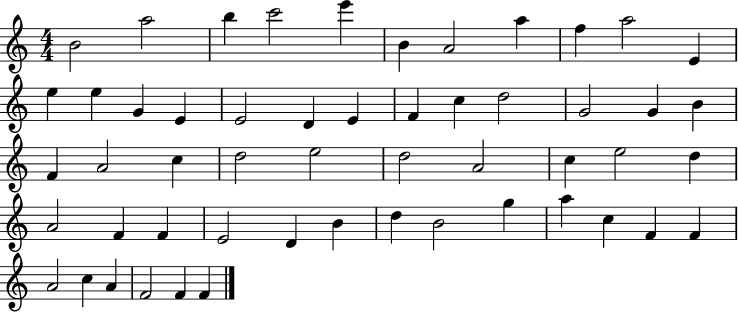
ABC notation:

X:1
T:
M:4/4
L:1/8
K:C
B4 a4 | b2 c'4 e'2 | B2 A4 a2 | f2 a4 E2 |
e2 e2 G2 E2 | E4 D2 E2 | F2 c2 d4 | G4 G2 B2 |
F2 A4 c2 | d4 e4 | d4 A4 | c2 e4 d2 |
A4 F2 F2 | E4 D2 B2 | d2 B4 g2 | a2 c2 F2 F2 |
A4 c2 A2 | F4 F2 F2 |]